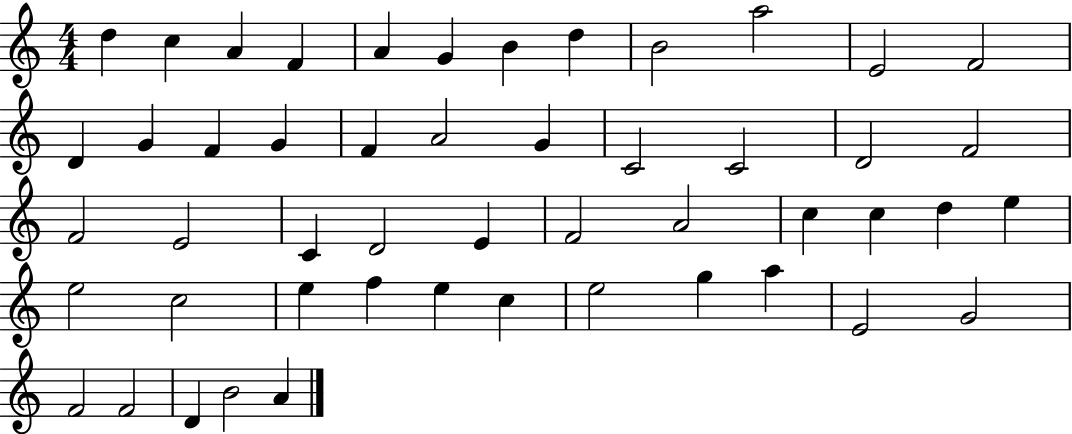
D5/q C5/q A4/q F4/q A4/q G4/q B4/q D5/q B4/h A5/h E4/h F4/h D4/q G4/q F4/q G4/q F4/q A4/h G4/q C4/h C4/h D4/h F4/h F4/h E4/h C4/q D4/h E4/q F4/h A4/h C5/q C5/q D5/q E5/q E5/h C5/h E5/q F5/q E5/q C5/q E5/h G5/q A5/q E4/h G4/h F4/h F4/h D4/q B4/h A4/q